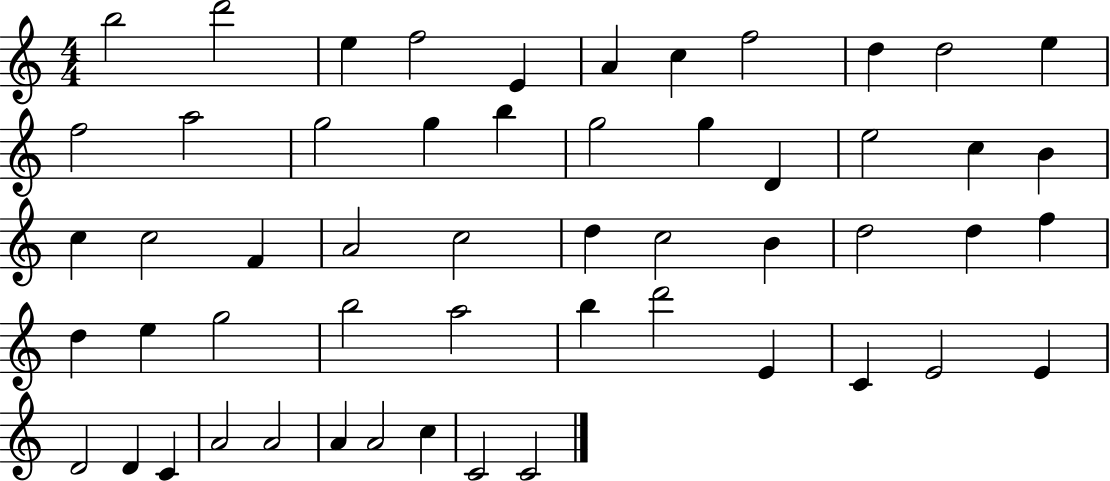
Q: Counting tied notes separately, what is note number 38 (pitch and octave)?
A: A5